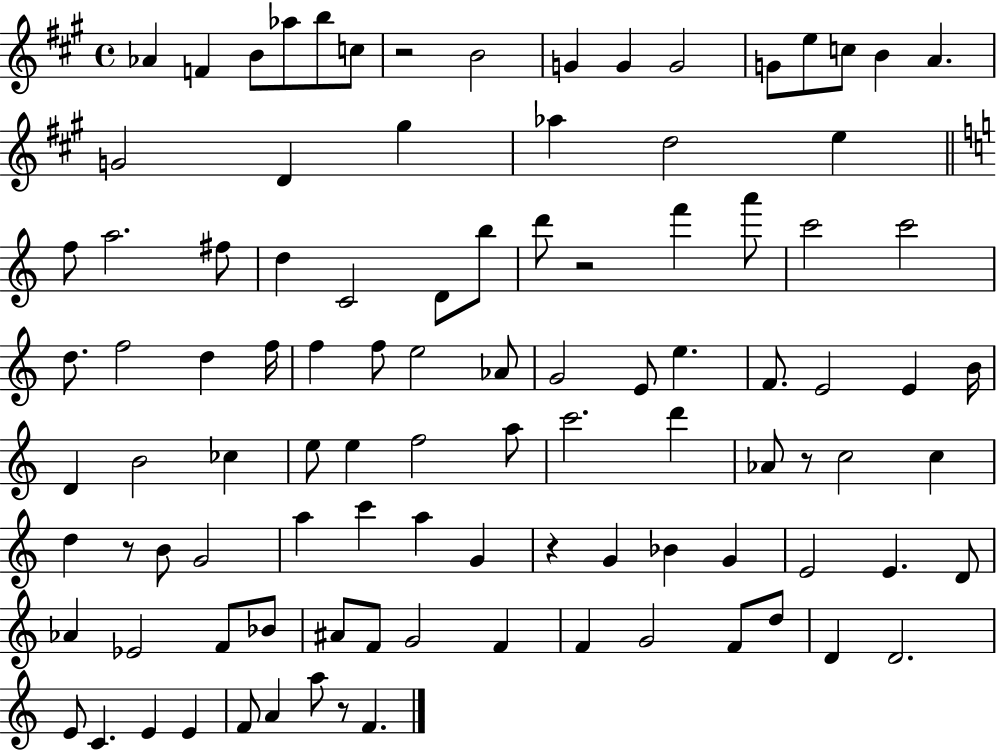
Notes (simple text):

Ab4/q F4/q B4/e Ab5/e B5/e C5/e R/h B4/h G4/q G4/q G4/h G4/e E5/e C5/e B4/q A4/q. G4/h D4/q G#5/q Ab5/q D5/h E5/q F5/e A5/h. F#5/e D5/q C4/h D4/e B5/e D6/e R/h F6/q A6/e C6/h C6/h D5/e. F5/h D5/q F5/s F5/q F5/e E5/h Ab4/e G4/h E4/e E5/q. F4/e. E4/h E4/q B4/s D4/q B4/h Cb5/q E5/e E5/q F5/h A5/e C6/h. D6/q Ab4/e R/e C5/h C5/q D5/q R/e B4/e G4/h A5/q C6/q A5/q G4/q R/q G4/q Bb4/q G4/q E4/h E4/q. D4/e Ab4/q Eb4/h F4/e Bb4/e A#4/e F4/e G4/h F4/q F4/q G4/h F4/e D5/e D4/q D4/h. E4/e C4/q. E4/q E4/q F4/e A4/q A5/e R/e F4/q.